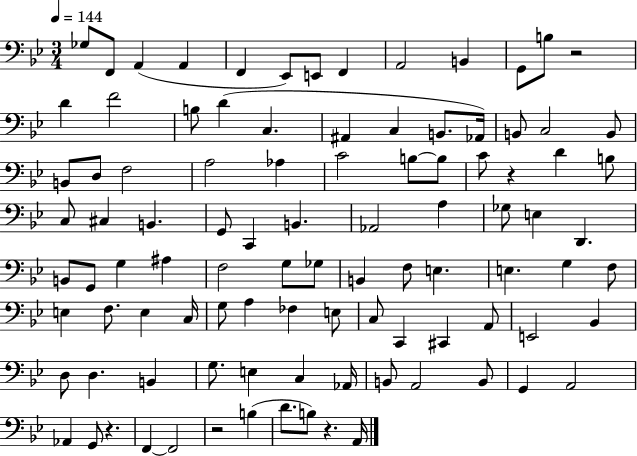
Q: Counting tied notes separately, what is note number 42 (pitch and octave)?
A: Ab2